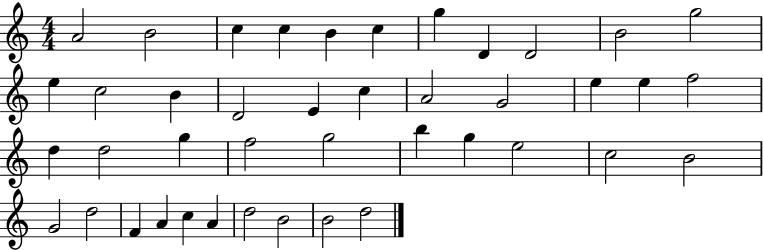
{
  \clef treble
  \numericTimeSignature
  \time 4/4
  \key c \major
  a'2 b'2 | c''4 c''4 b'4 c''4 | g''4 d'4 d'2 | b'2 g''2 | \break e''4 c''2 b'4 | d'2 e'4 c''4 | a'2 g'2 | e''4 e''4 f''2 | \break d''4 d''2 g''4 | f''2 g''2 | b''4 g''4 e''2 | c''2 b'2 | \break g'2 d''2 | f'4 a'4 c''4 a'4 | d''2 b'2 | b'2 d''2 | \break \bar "|."
}